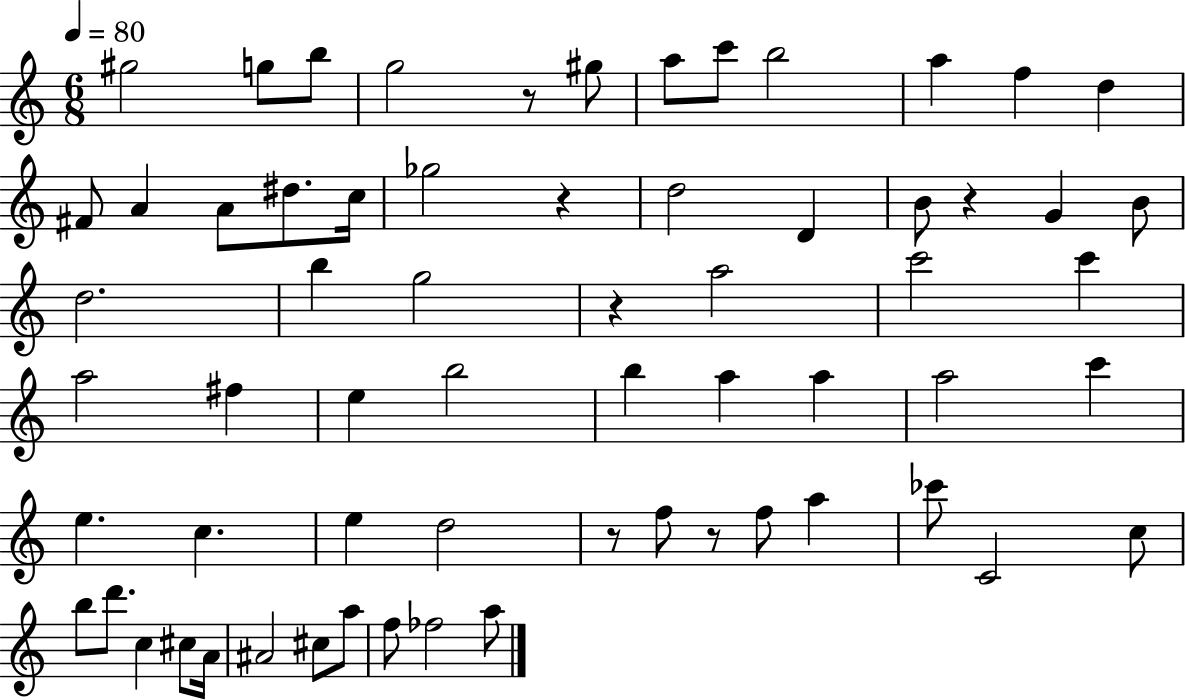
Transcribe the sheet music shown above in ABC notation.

X:1
T:
M:6/8
L:1/8
Q:1/4=80
K:C
^g4 =g b | g4 z ^g | a c' b4 | a2 f2 d2 |
^F A2 A ^d3/2 c/2 | _g4 z2 | d4 D2 | B z2 G2 B |
d6 | b2 g4 | z2 a4 | c'4 c'2 |
a4 ^f2 | e2 b4 | b2 a2 a2 | a4 c'2 |
e3 c3 | e2 d4 | z f z f a2 | _c' =C4 =c |
b d'3/2 c2 ^c A/2 | ^A4 ^c =a | f _f4 a |]